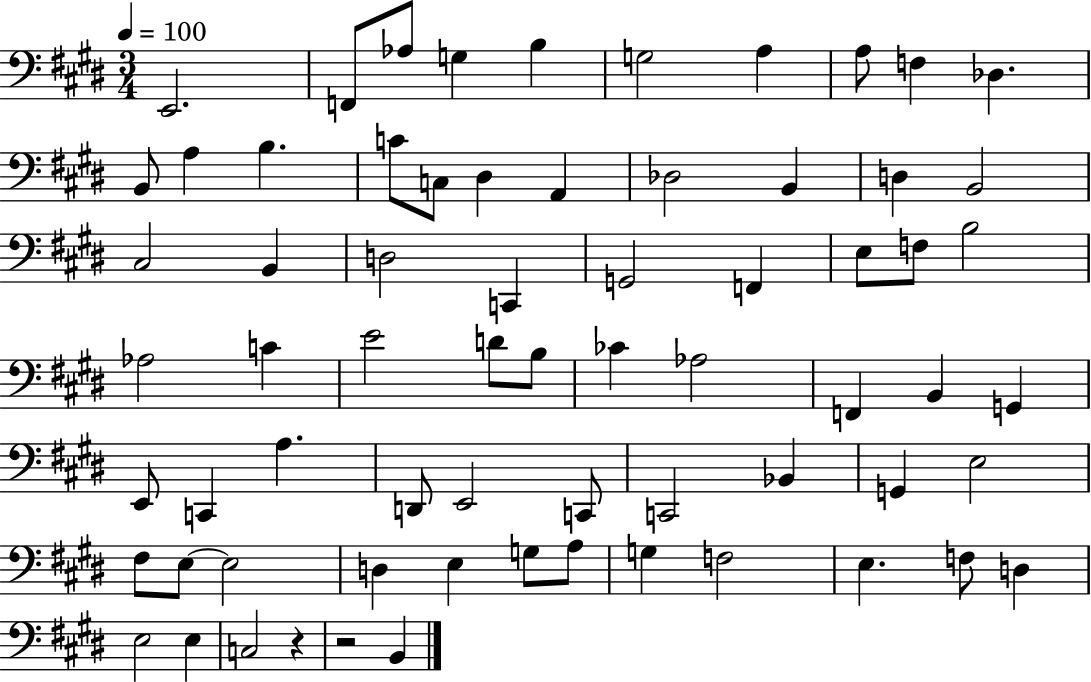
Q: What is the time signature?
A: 3/4